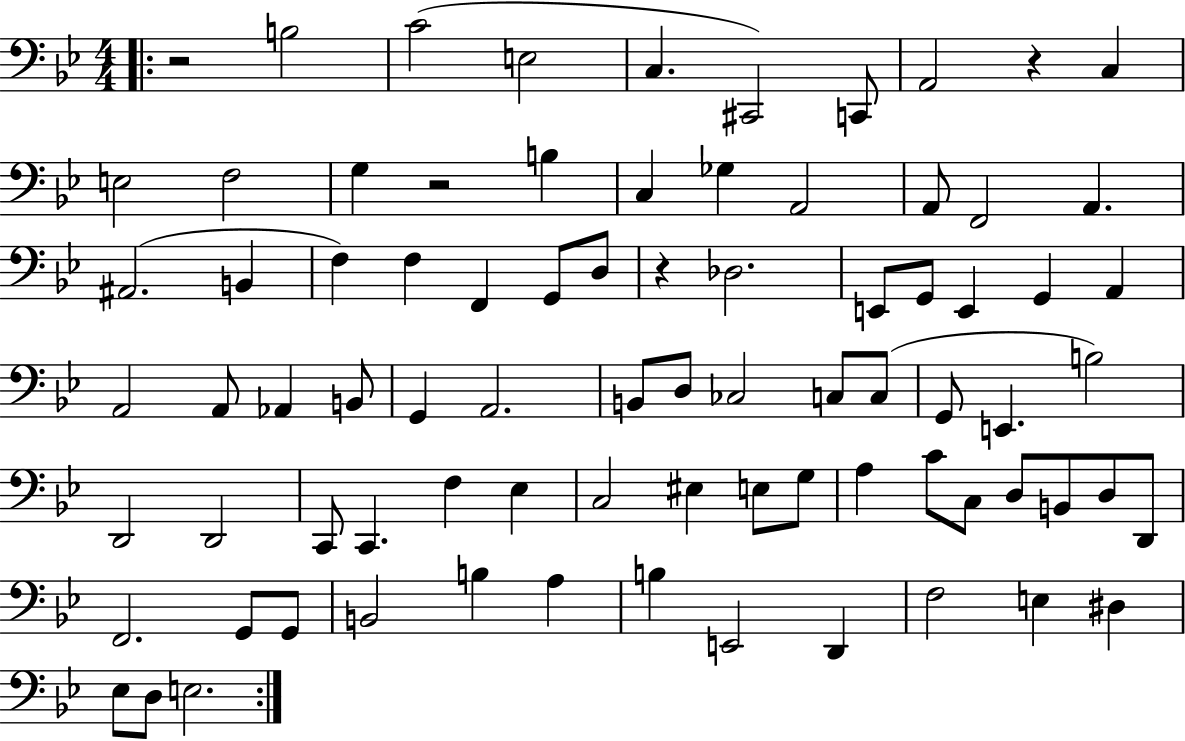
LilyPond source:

{
  \clef bass
  \numericTimeSignature
  \time 4/4
  \key bes \major
  \repeat volta 2 { \bar ".|:" r2 b2 | c'2( e2 | c4. cis,2) c,8 | a,2 r4 c4 | \break e2 f2 | g4 r2 b4 | c4 ges4 a,2 | a,8 f,2 a,4. | \break ais,2.( b,4 | f4) f4 f,4 g,8 d8 | r4 des2. | e,8 g,8 e,4 g,4 a,4 | \break a,2 a,8 aes,4 b,8 | g,4 a,2. | b,8 d8 ces2 c8 c8( | g,8 e,4. b2) | \break d,2 d,2 | c,8 c,4. f4 ees4 | c2 eis4 e8 g8 | a4 c'8 c8 d8 b,8 d8 d,8 | \break f,2. g,8 g,8 | b,2 b4 a4 | b4 e,2 d,4 | f2 e4 dis4 | \break ees8 d8 e2. | }
}